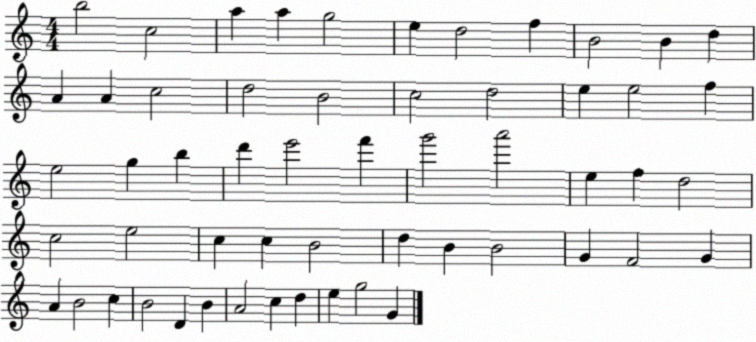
X:1
T:
M:4/4
L:1/8
K:C
b4 c4 | a2 a2 g4 | e2 d4 f2 | B4 B2 d2 |
A2 A2 c4 | d4 B4 | c4 d4 | e2 e4 f2 |
e4 g2 b2 | d'2 e'4 f'2 | g'4 a'4 | e2 f2 d4 |
c4 e4 | c2 c2 B4 | d2 B2 B4 | G2 F4 G2 |
A2 B4 c2 | B4 D2 B2 | A4 c2 d2 | e2 g4 G2 |]